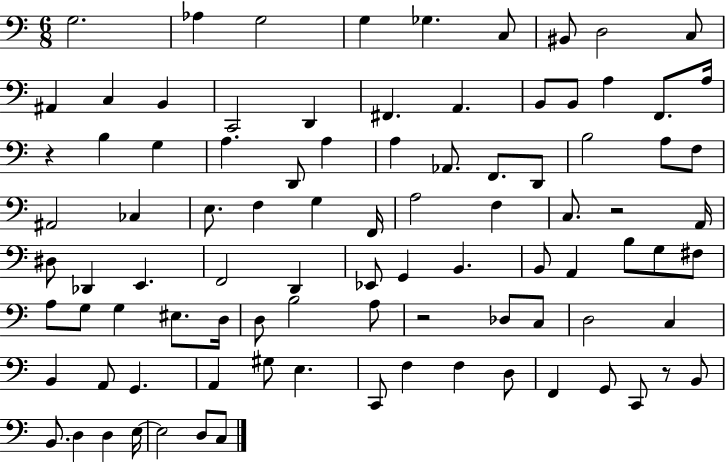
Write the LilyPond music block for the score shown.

{
  \clef bass
  \numericTimeSignature
  \time 6/8
  \key c \major
  g2. | aes4 g2 | g4 ges4. c8 | bis,8 d2 c8 | \break ais,4 c4 b,4 | c,2 d,4 | fis,4. a,4. | b,8 b,8 a4 f,8. a16 | \break r4 b4 g4 | a4. d,8 a4 | a4 aes,8. f,8. d,8 | b2 a8 f8 | \break ais,2 ces4 | e8. f4 g4 f,16 | a2 f4 | c8. r2 a,16 | \break dis8 des,4 e,4. | f,2 d,4 | ees,8 g,4 b,4. | b,8 a,4 b8 g8 fis8 | \break a8 g8 g4 eis8. d16 | d8 b2 a8 | r2 des8 c8 | d2 c4 | \break b,4 a,8 g,4. | a,4 gis8 e4. | c,8 f4 f4 d8 | f,4 g,8 c,8 r8 b,8 | \break b,8. d4 d4 e16~ | e2 d8 c8 | \bar "|."
}